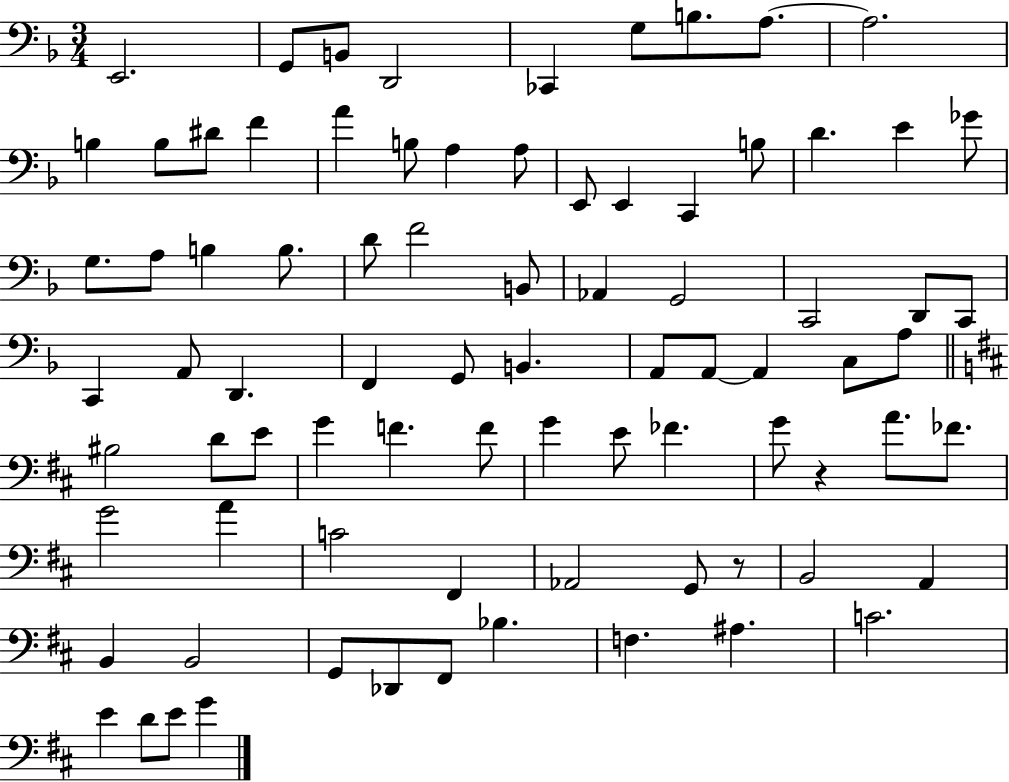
X:1
T:
M:3/4
L:1/8
K:F clef=bass
E,,6 | G,, =B,, D,,4 | _C,,2 G, =B,3/2 A,3/2- | A,6 |
=B,2 =B, ^D F2 | A2 =B, A,2 A, | E,, E,,2 C,,2 =B, | D3 E2 _G |
G,3/2 A, =B,2 =B,3/2 | D F4 =B,, | _A,,2 G,,4 | C,,4 D,, C,, |
C,,2 A,, D,,3 | F,,2 G,, =B,,3 | A,, A,,- A,,2 C, A, ||
K:Bm clef=bass
^B,4 D E | G2 =F3 =F | G2 E _F3 | G z2 A3/2 _F3/2 |
G4 A2 | =C4 F,,2 | _A,,4 G,, z | B,,4 A,,2 |
B,,2 B,,4 | G,, _D,, F,, _B,3 | =F,3 ^A,3 | =C6 |
E2 D E G2 |]